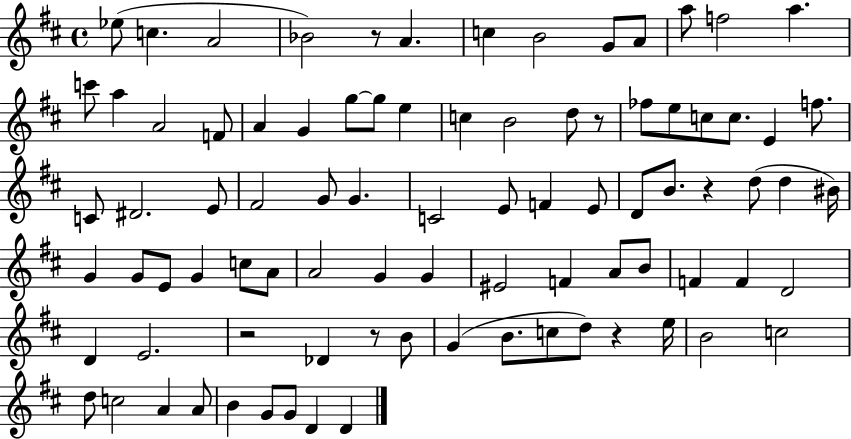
{
  \clef treble
  \time 4/4
  \defaultTimeSignature
  \key d \major
  ees''8( c''4. a'2 | bes'2) r8 a'4. | c''4 b'2 g'8 a'8 | a''8 f''2 a''4. | \break c'''8 a''4 a'2 f'8 | a'4 g'4 g''8~ g''8 e''4 | c''4 b'2 d''8 r8 | fes''8 e''8 c''8 c''8. e'4 f''8. | \break c'8 dis'2. e'8 | fis'2 g'8 g'4. | c'2 e'8 f'4 e'8 | d'8 b'8. r4 d''8( d''4 bis'16) | \break g'4 g'8 e'8 g'4 c''8 a'8 | a'2 g'4 g'4 | eis'2 f'4 a'8 b'8 | f'4 f'4 d'2 | \break d'4 e'2. | r2 des'4 r8 b'8 | g'4( b'8. c''8 d''8) r4 e''16 | b'2 c''2 | \break d''8 c''2 a'4 a'8 | b'4 g'8 g'8 d'4 d'4 | \bar "|."
}